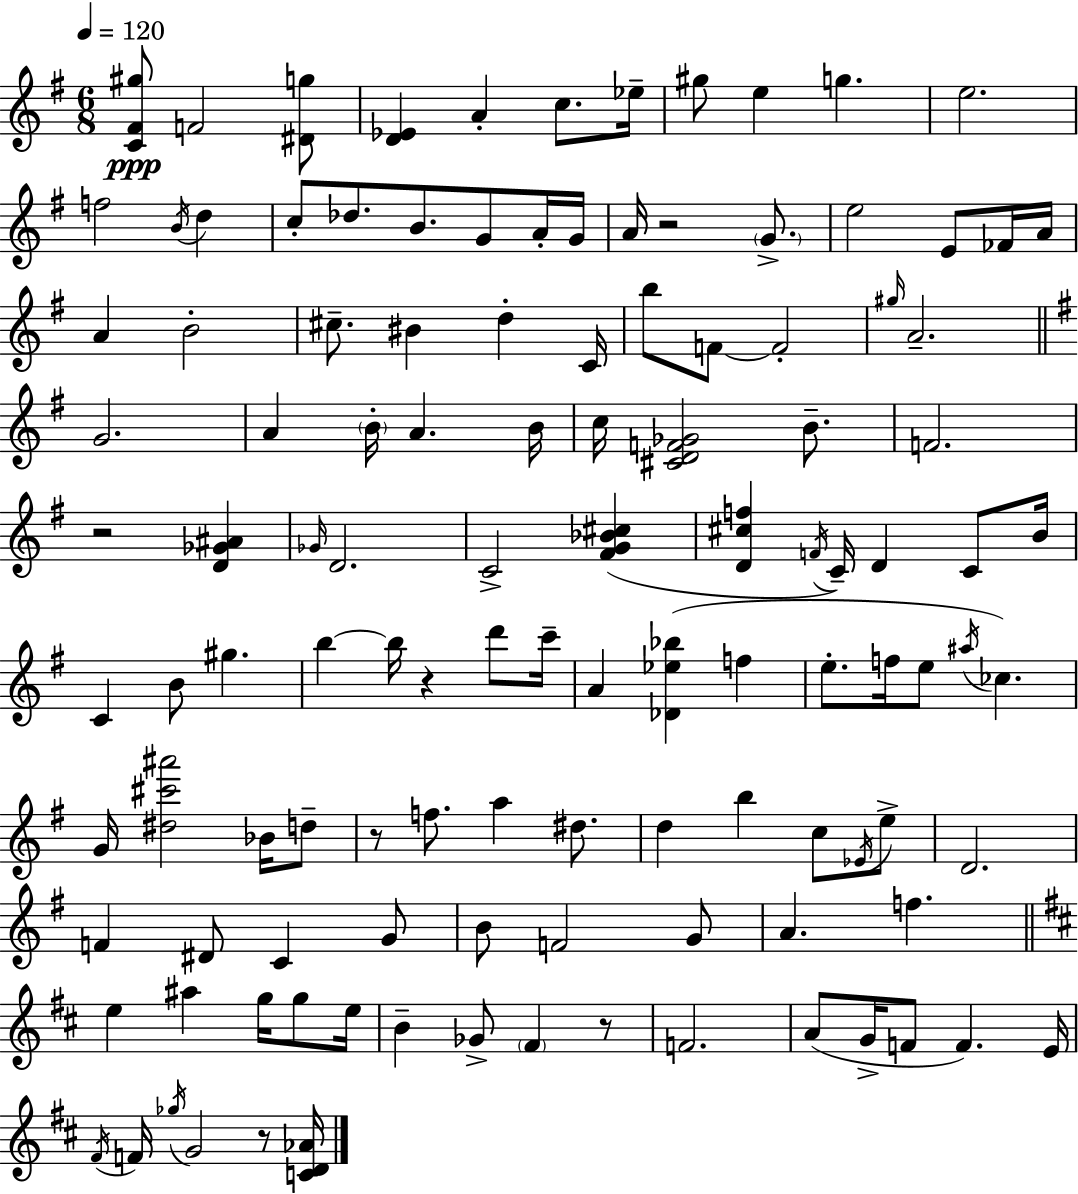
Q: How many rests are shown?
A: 6